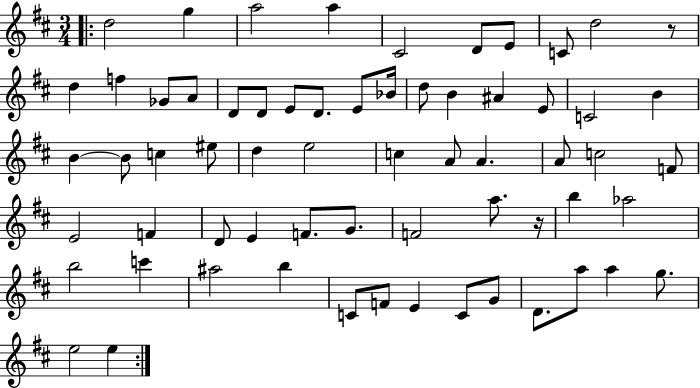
{
  \clef treble
  \numericTimeSignature
  \time 3/4
  \key d \major
  \repeat volta 2 { \bar ".|:" d''2 g''4 | a''2 a''4 | cis'2 d'8 e'8 | c'8 d''2 r8 | \break d''4 f''4 ges'8 a'8 | d'8 d'8 e'8 d'8. e'8 bes'16 | d''8 b'4 ais'4 e'8 | c'2 b'4 | \break b'4~ b'8 c''4 eis''8 | d''4 e''2 | c''4 a'8 a'4. | a'8 c''2 f'8 | \break e'2 f'4 | d'8 e'4 f'8. g'8. | f'2 a''8. r16 | b''4 aes''2 | \break b''2 c'''4 | ais''2 b''4 | c'8 f'8 e'4 c'8 g'8 | d'8. a''8 a''4 g''8. | \break e''2 e''4 | }
}